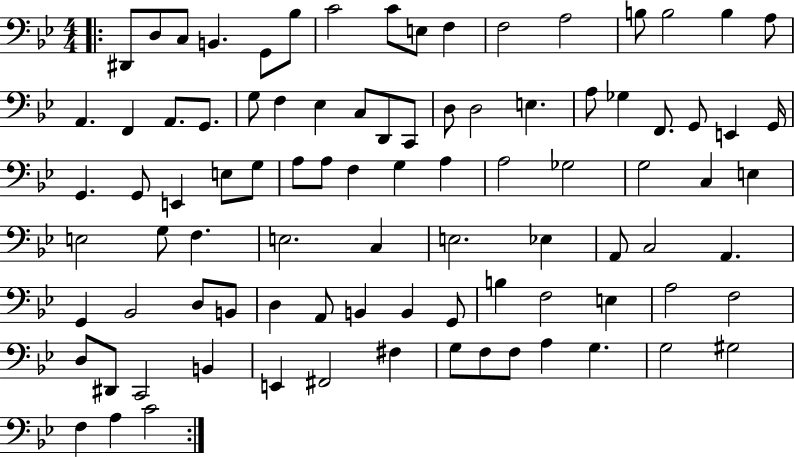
{
  \clef bass
  \numericTimeSignature
  \time 4/4
  \key bes \major
  \repeat volta 2 { \bar ".|:" dis,8 d8 c8 b,4. g,8 bes8 | c'2 c'8 e8 f4 | f2 a2 | b8 b2 b4 a8 | \break a,4. f,4 a,8. g,8. | g8 f4 ees4 c8 d,8 c,8 | d8 d2 e4. | a8 ges4 f,8. g,8 e,4 g,16 | \break g,4. g,8 e,4 e8 g8 | a8 a8 f4 g4 a4 | a2 ges2 | g2 c4 e4 | \break e2 g8 f4. | e2. c4 | e2. ees4 | a,8 c2 a,4. | \break g,4 bes,2 d8 b,8 | d4 a,8 b,4 b,4 g,8 | b4 f2 e4 | a2 f2 | \break d8 dis,8 c,2 b,4 | e,4 fis,2 fis4 | g8 f8 f8 a4 g4. | g2 gis2 | \break f4 a4 c'2 | }
}